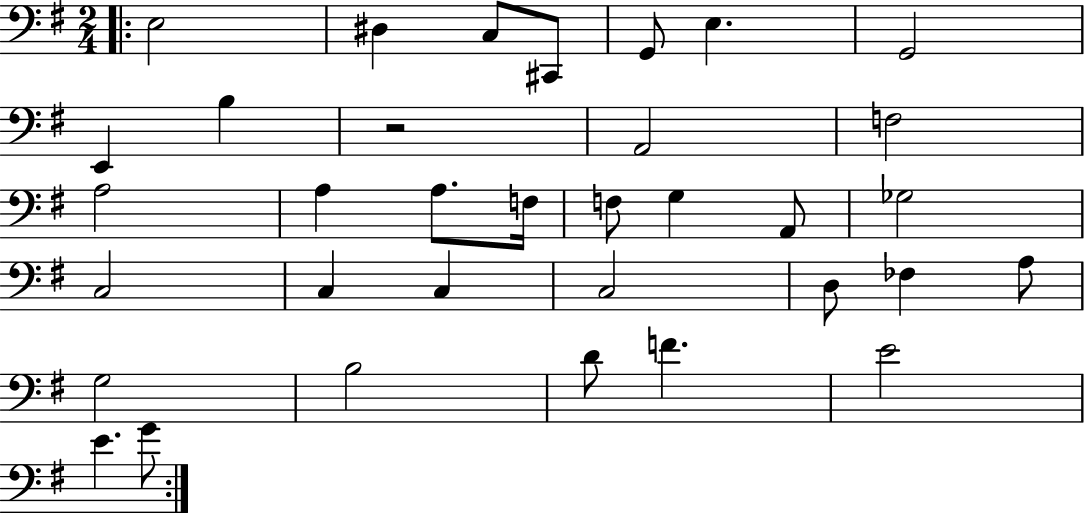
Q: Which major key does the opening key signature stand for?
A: G major